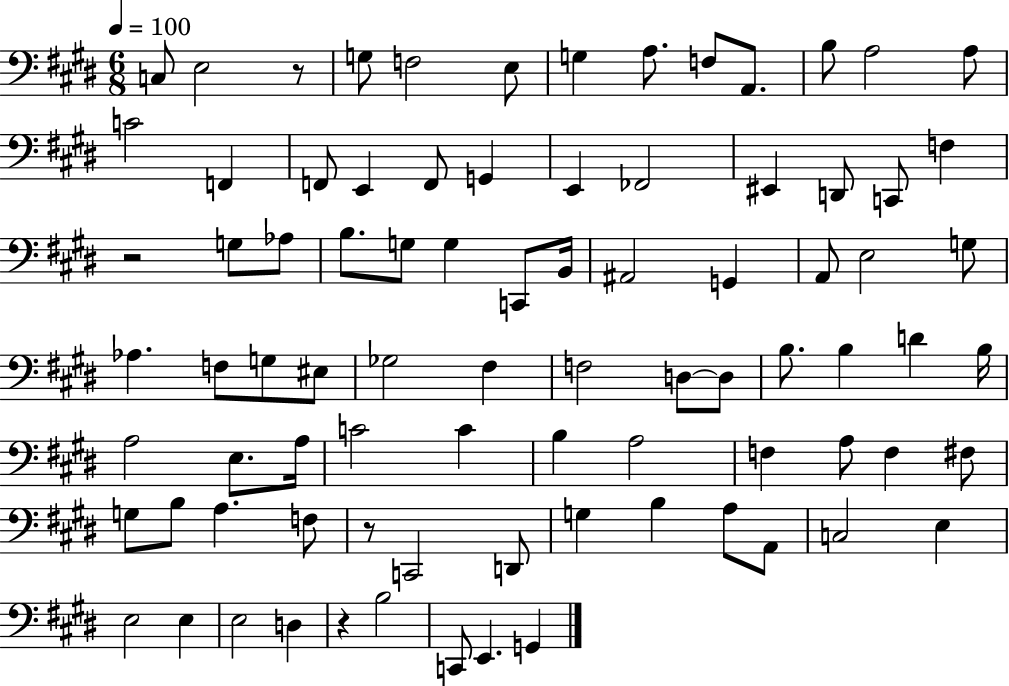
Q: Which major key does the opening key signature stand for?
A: E major